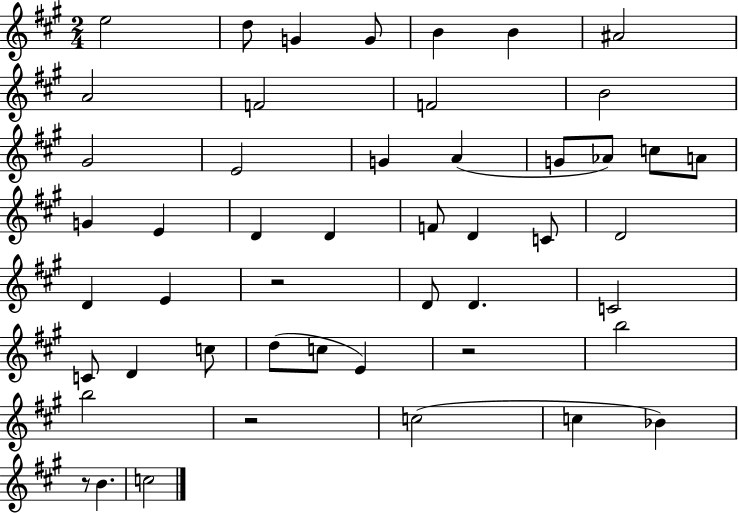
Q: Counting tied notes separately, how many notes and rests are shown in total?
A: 49